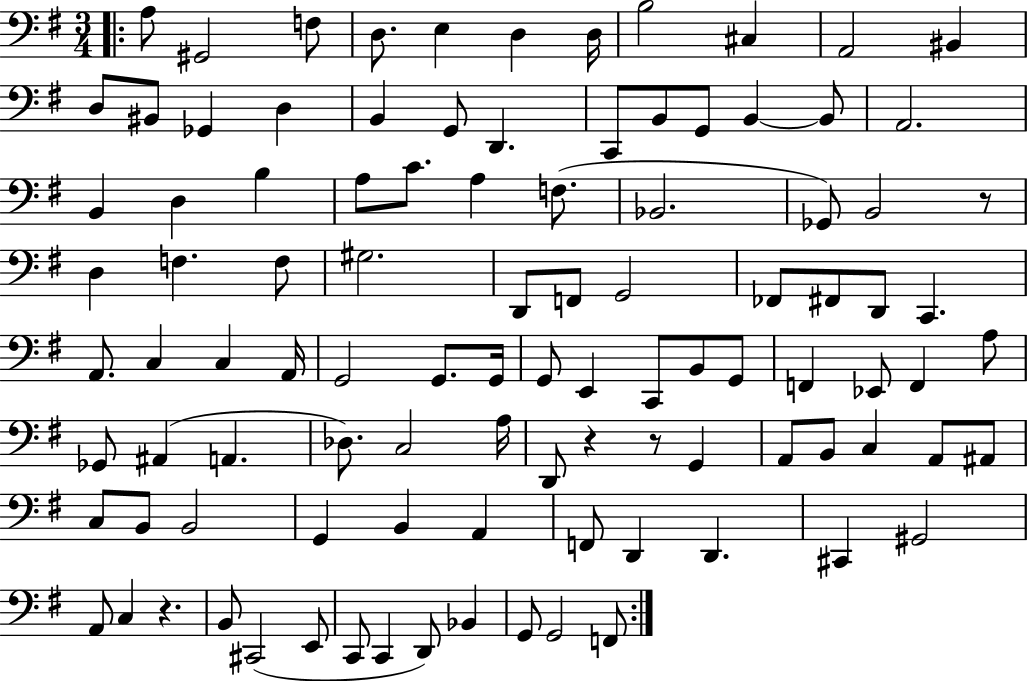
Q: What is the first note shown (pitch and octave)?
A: A3